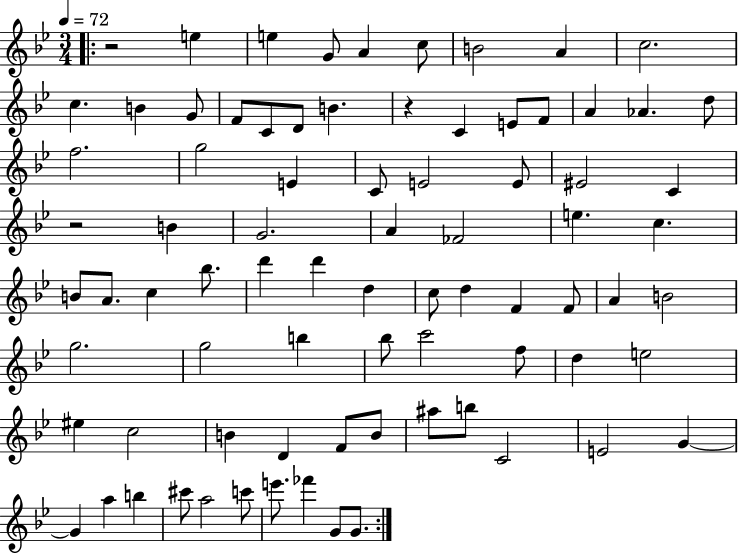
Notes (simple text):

R/h E5/q E5/q G4/e A4/q C5/e B4/h A4/q C5/h. C5/q. B4/q G4/e F4/e C4/e D4/e B4/q. R/q C4/q E4/e F4/e A4/q Ab4/q. D5/e F5/h. G5/h E4/q C4/e E4/h E4/e E#4/h C4/q R/h B4/q G4/h. A4/q Fb4/h E5/q. C5/q. B4/e A4/e. C5/q Bb5/e. D6/q D6/q D5/q C5/e D5/q F4/q F4/e A4/q B4/h G5/h. G5/h B5/q Bb5/e C6/h F5/e D5/q E5/h E#5/q C5/h B4/q D4/q F4/e B4/e A#5/e B5/e C4/h E4/h G4/q G4/q A5/q B5/q C#6/e A5/h C6/e E6/e. Fb6/q G4/e G4/e.